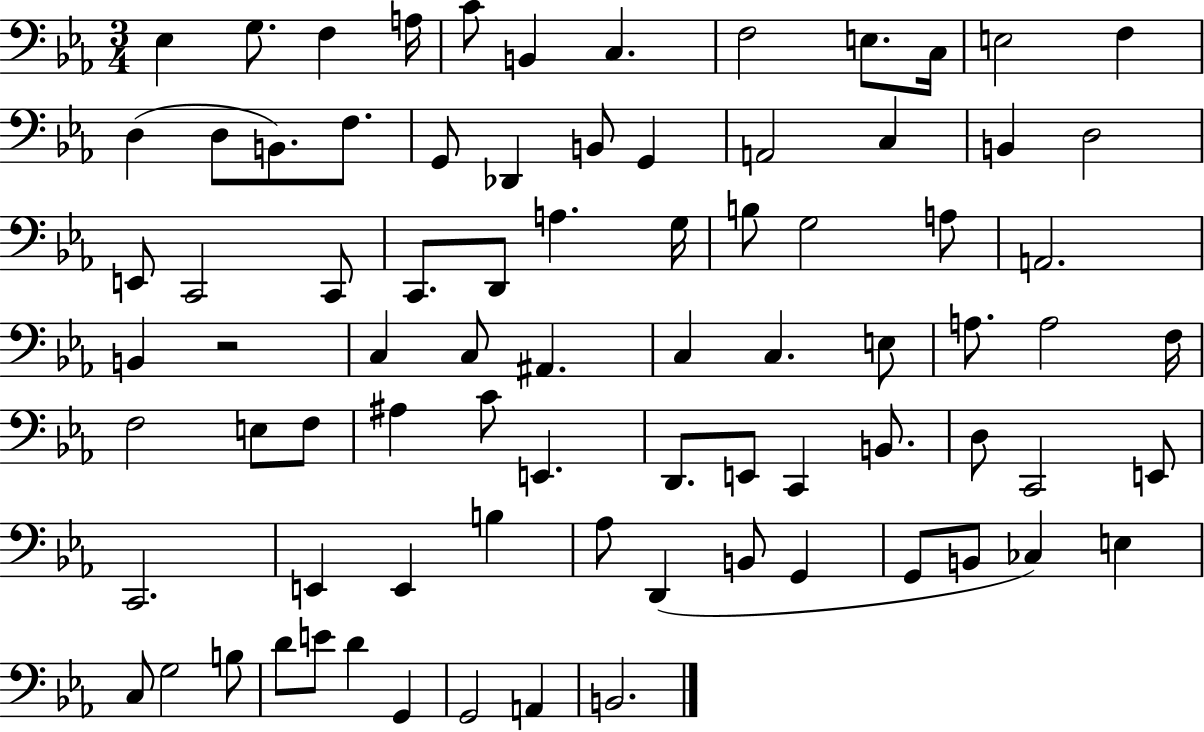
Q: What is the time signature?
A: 3/4